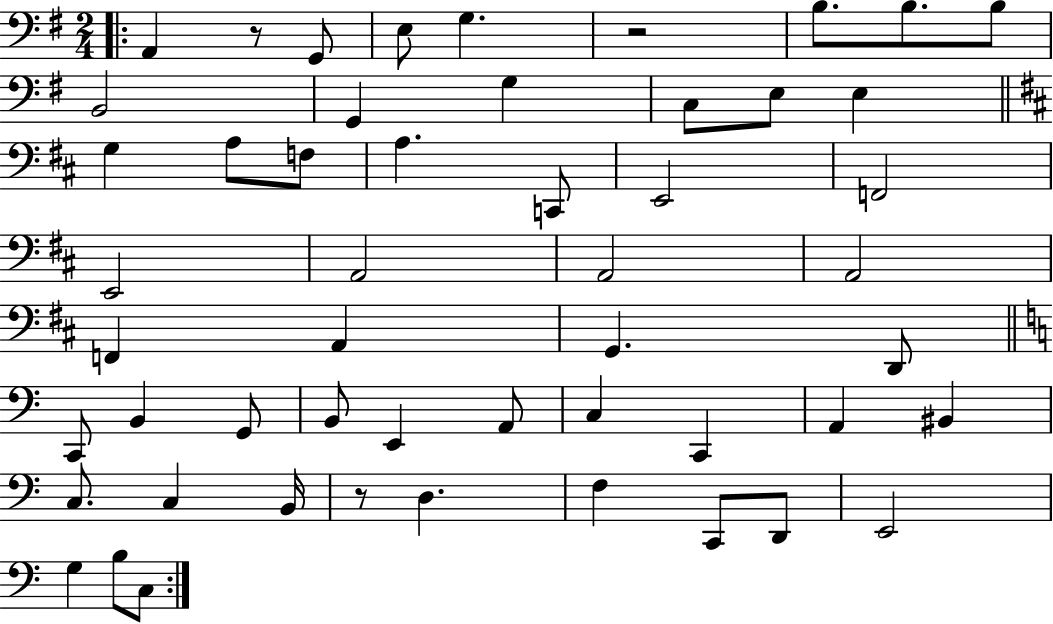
A2/q R/e G2/e E3/e G3/q. R/h B3/e. B3/e. B3/e B2/h G2/q G3/q C3/e E3/e E3/q G3/q A3/e F3/e A3/q. C2/e E2/h F2/h E2/h A2/h A2/h A2/h F2/q A2/q G2/q. D2/e C2/e B2/q G2/e B2/e E2/q A2/e C3/q C2/q A2/q B#2/q C3/e. C3/q B2/s R/e D3/q. F3/q C2/e D2/e E2/h G3/q B3/e C3/e